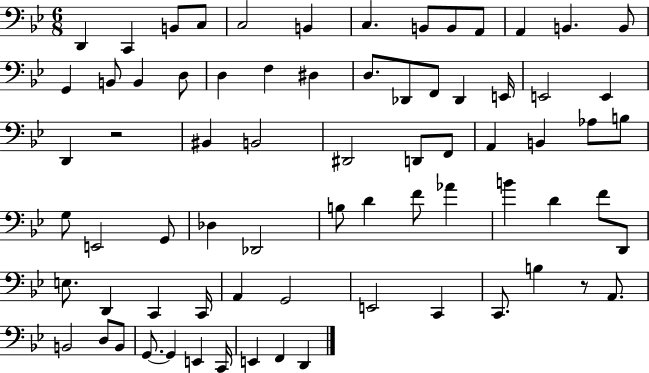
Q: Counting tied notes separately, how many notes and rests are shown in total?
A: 73